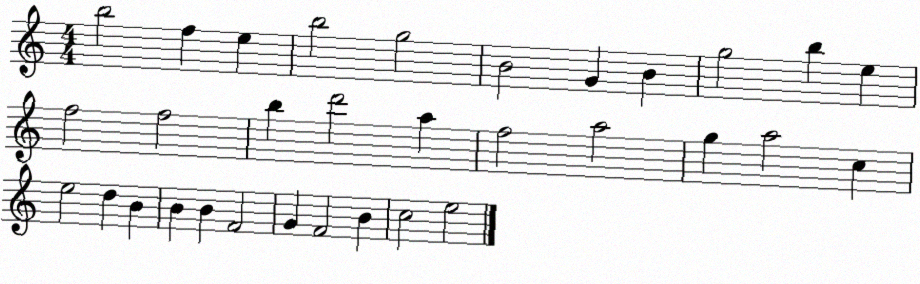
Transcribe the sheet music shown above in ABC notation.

X:1
T:
M:4/4
L:1/8
K:C
b4 f2 e2 | b4 g4 | B4 G2 B2 | g4 b2 e2 |
f4 f4 | b2 d'4 a2 | f4 a4 | g2 a4 c2 |
e4 d2 B2 | B2 B2 F4 | G2 F4 B2 | c4 e4 |]